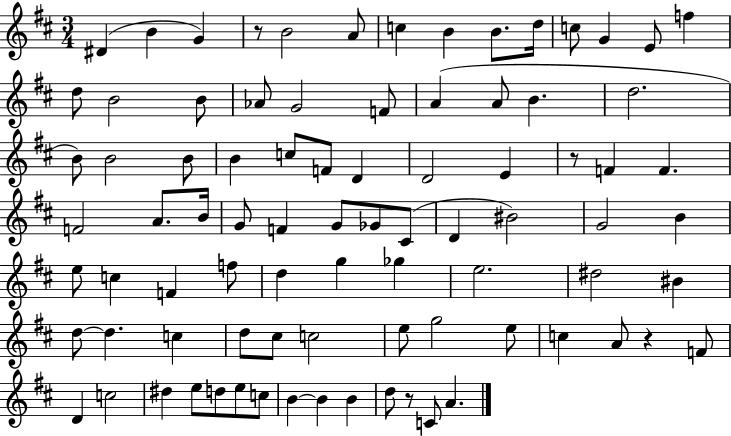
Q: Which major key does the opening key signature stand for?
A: D major